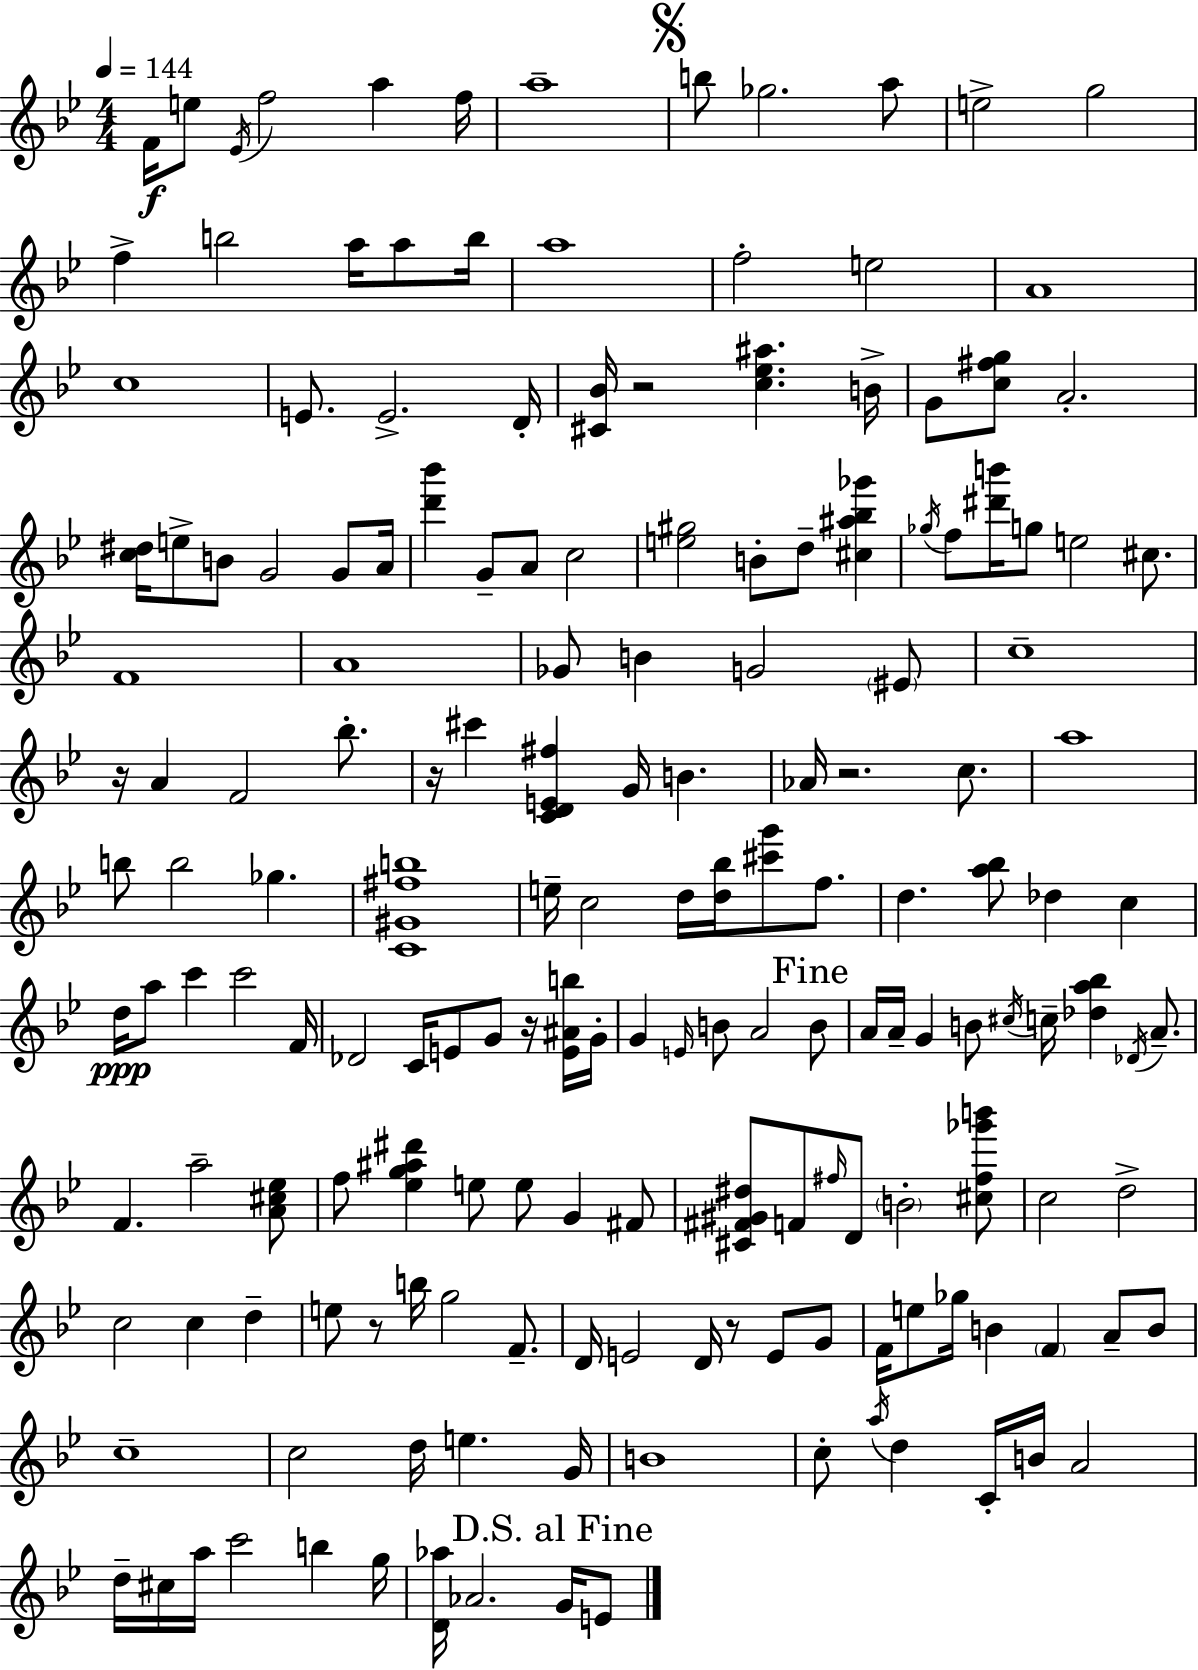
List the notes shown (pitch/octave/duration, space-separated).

F4/s E5/e {Eb4/s} F5/h A5/q F5/s A5/w B5/e Gb5/h. A5/e E5/h G5/h F5/q B5/h A5/s A5/e B5/s A5/w F5/h E5/h A4/w C5/w E4/e. E4/h. D4/s [C#4,Bb4]/s R/h [C5,Eb5,A#5]/q. B4/s G4/e [C5,F#5,G5]/e A4/h. [C5,D#5]/s E5/e B4/e G4/h G4/e A4/s [D6,Bb6]/q G4/e A4/e C5/h [E5,G#5]/h B4/e D5/e [C#5,A#5,Bb5,Gb6]/q {Gb5/s} F5/e [D#6,B6]/s G5/e E5/h C#5/e. F4/w A4/w Gb4/e B4/q G4/h E#4/e C5/w R/s A4/q F4/h Bb5/e. R/s C#6/q [C4,D4,E4,F#5]/q G4/s B4/q. Ab4/s R/h. C5/e. A5/w B5/e B5/h Gb5/q. [C4,G#4,F#5,B5]/w E5/s C5/h D5/s [D5,Bb5]/s [C#6,G6]/e F5/e. D5/q. [A5,Bb5]/e Db5/q C5/q D5/s A5/e C6/q C6/h F4/s Db4/h C4/s E4/e G4/e R/s [E4,A#4,B5]/s G4/s G4/q {E4/s} B4/e A4/h B4/e A4/s A4/s G4/q B4/e {C#5/s} C5/s [Db5,A5,Bb5]/q {Db4/s} A4/e. F4/q. A5/h [A4,C#5,Eb5]/e F5/e [Eb5,G5,A#5,D#6]/q E5/e E5/e G4/q F#4/e [C#4,F#4,G#4,D#5]/e F4/e {F#5/s} D4/e B4/h [C#5,F#5,Gb6,B6]/e C5/h D5/h C5/h C5/q D5/q E5/e R/e B5/s G5/h F4/e. D4/s E4/h D4/s R/e E4/e G4/e F4/s E5/e Gb5/s B4/q F4/q A4/e B4/e C5/w C5/h D5/s E5/q. G4/s B4/w C5/e {A5/s} D5/q C4/s B4/s A4/h D5/s C#5/s A5/s C6/h B5/q G5/s [D4,Ab5]/s Ab4/h. G4/s E4/e